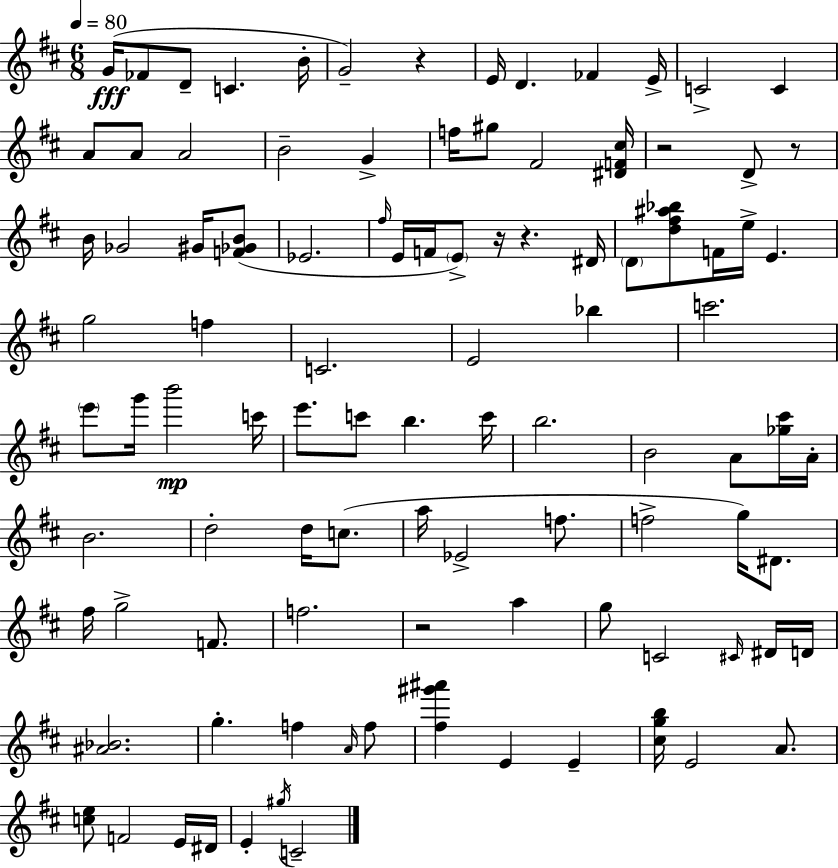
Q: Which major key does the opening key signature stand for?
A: D major